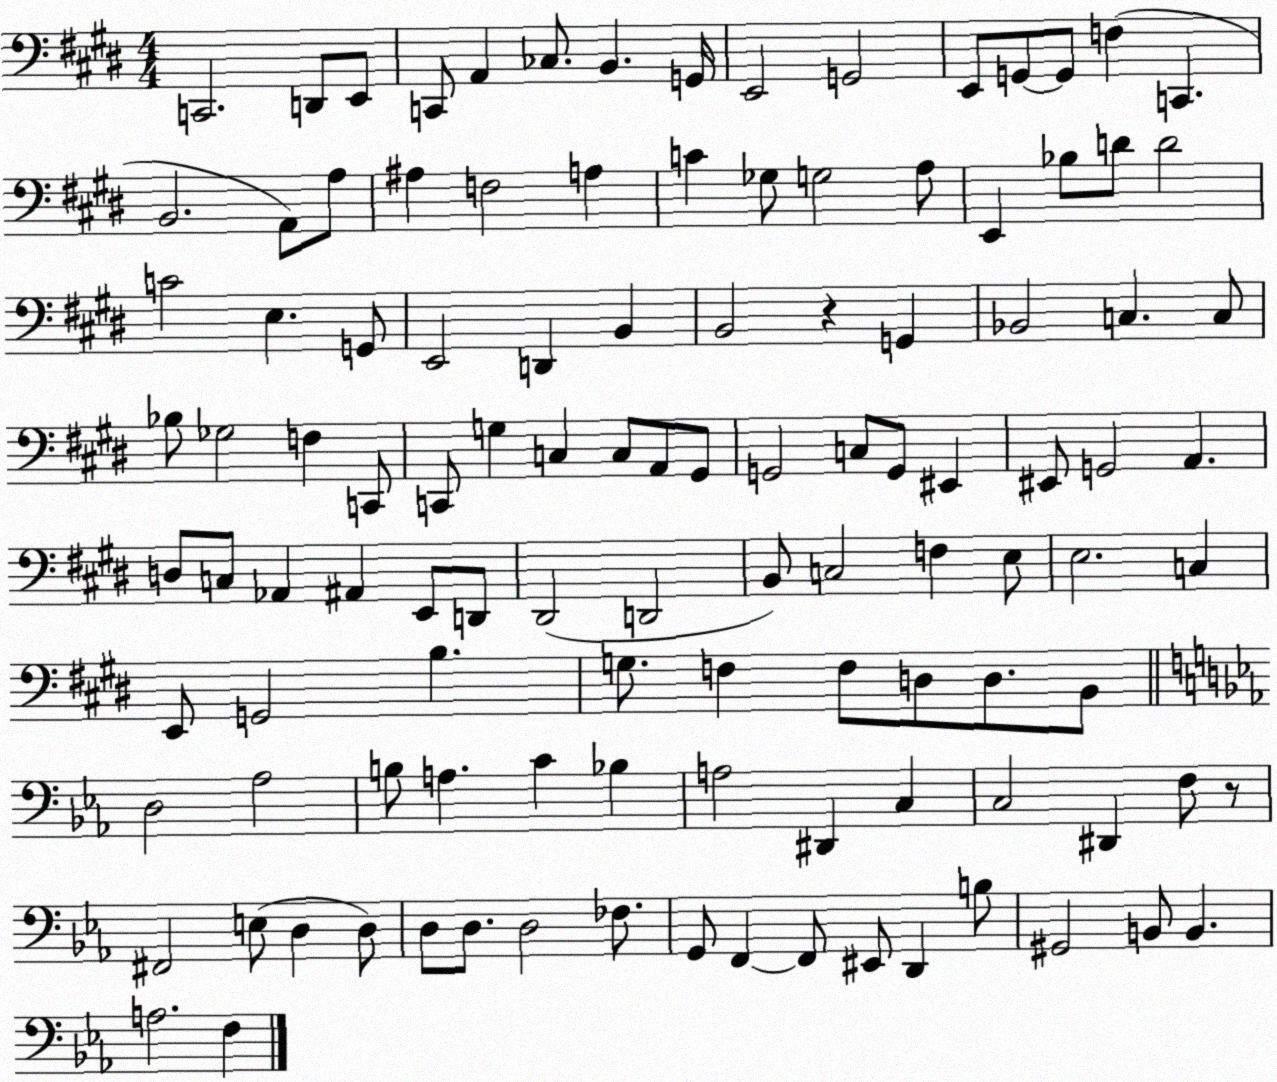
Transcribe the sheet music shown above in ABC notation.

X:1
T:
M:4/4
L:1/8
K:E clef=bass
=C,,6 =D,, E,, | =C,, A,,2 _C,3/2 B,,3 =G,,/2 | E,,4 =G,,4 | E,, =G,,- =G,, (=F,2 =C,,3 |
B,,6 A,,) A, | ^A,2 =F,4 =A,2 | =C2 _G, =G,4 A, | E,,2 _B, =D =D4 |
=C4 E,3 =G,, | E,,4 =D,,2 B,,2 | B,,4 z2 =G,,2 | _B,,4 =C,3 =C, |
_B, _G,4 =F,2 =C,, | =C,, =G,2 =C,2 =C, A,, ^G,, | =G,,4 =C, =G,, ^E,,2 | ^E,, =G,,4 A,,3 |
=D, =C, _A,,2 ^A,,2 E,, =D,, | (D,,4 =D,,4 | B,,) =C,4 =F,2 E, | E,6 =C,2 |
E,, =G,,4 B,3 | =G,3/2 =F,2 =F, =D, =D,3/2 B,, ||
K:Eb clef=bass
D,4 A,4 | =B, =A,3 C2 _B,2 | =A,4 ^D,,2 C,2 | C,4 ^D,,2 F, z |
^F,,4 (=E, D,2 D,) | D, D,3/2 D,4 _F,3/2 | G,, F,,2- F,, ^E,, D,,2 =B, | ^G,,4 =B,, =B,,3 |
=A,6 F,2 |]